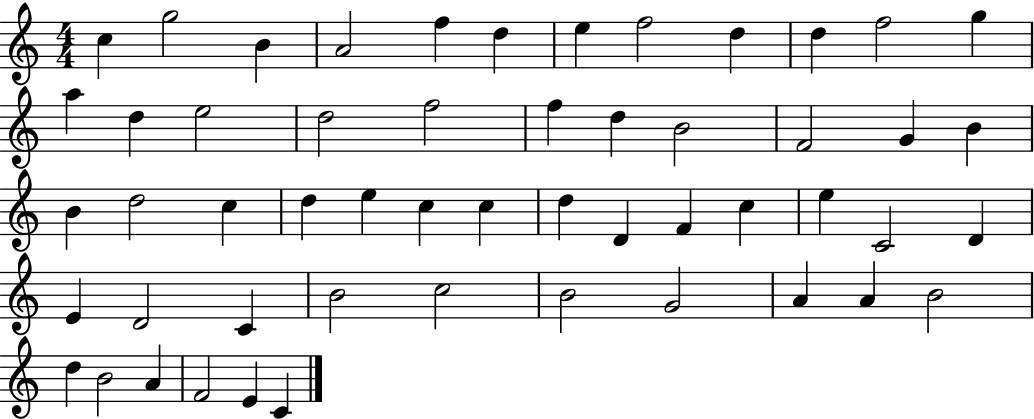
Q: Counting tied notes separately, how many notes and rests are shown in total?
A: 53